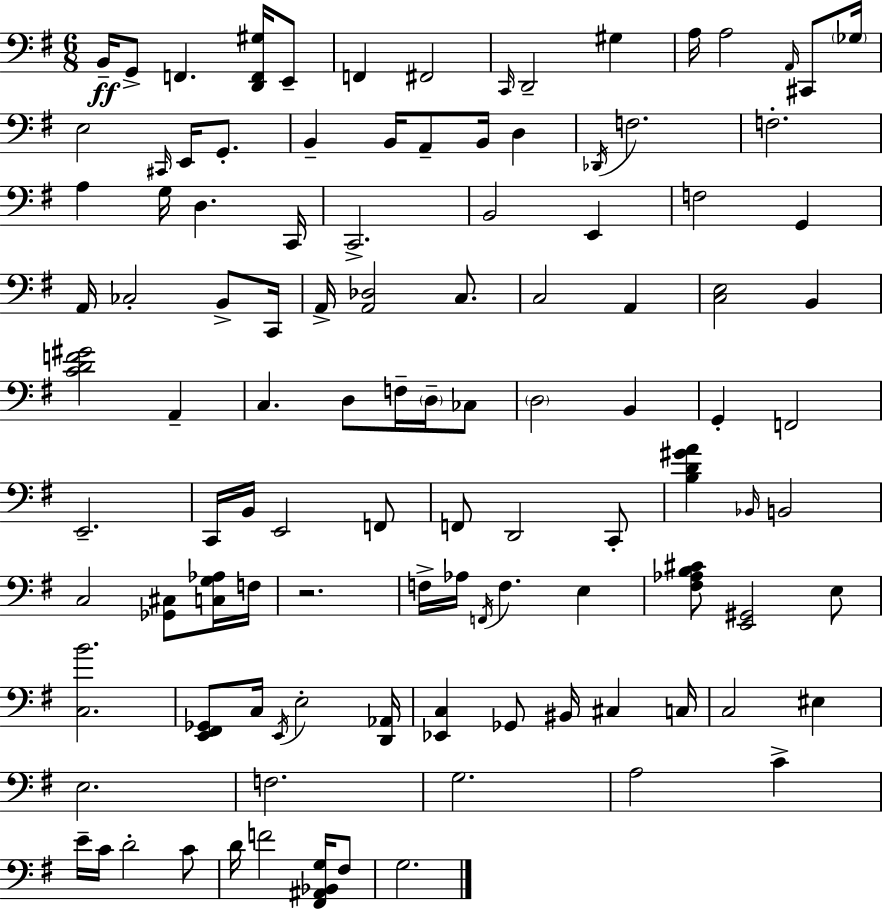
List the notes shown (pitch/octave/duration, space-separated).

B2/s G2/e F2/q. [D2,F2,G#3]/s E2/e F2/q F#2/h {C2/s} D2/h G#3/q A3/s A3/h {A2/s} C#2/e Gb3/s E3/h {C#2/s} E2/s G2/e. B2/q B2/s A2/e B2/s D3/q {Db2/s} F3/h. F3/h. A3/q G3/s D3/q. C2/s C2/h. B2/h E2/q F3/h G2/q A2/s Cb3/h B2/e C2/s A2/s [A2,Db3]/h C3/e. C3/h A2/q [C3,E3]/h B2/q [C4,D4,F4,G#4]/h A2/q C3/q. D3/e F3/s D3/s Cb3/e D3/h B2/q G2/q F2/h E2/h. C2/s B2/s E2/h F2/e F2/e D2/h C2/e [B3,D4,G#4,A4]/q {Bb2/s} B2/h C3/h [Gb2,C#3]/e [C3,G3,Ab3]/s F3/s R/h. F3/s Ab3/s {F2/s} F3/q. E3/q [F#3,Ab3,B3,C#4]/e [E2,G#2]/h E3/e [C3,B4]/h. [E2,F#2,Gb2]/e C3/s {E2/s} E3/h [D2,Ab2]/s [Eb2,C3]/q Gb2/e B#2/s C#3/q C3/s C3/h E#3/q E3/h. F3/h. G3/h. A3/h C4/q E4/s C4/s D4/h C4/e D4/s F4/h [F#2,A#2,Bb2,G3]/s F#3/e G3/h.